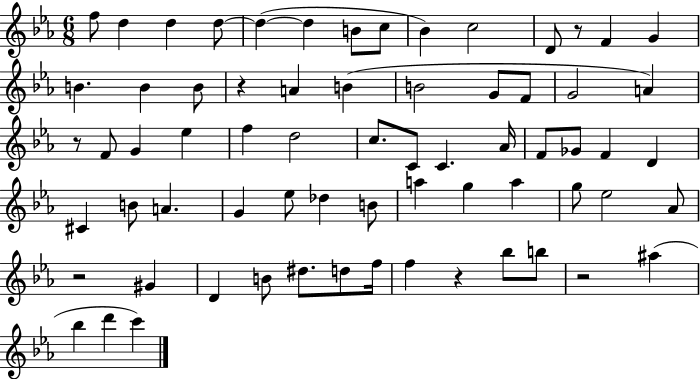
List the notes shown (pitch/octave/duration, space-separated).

F5/e D5/q D5/q D5/e D5/q D5/q B4/e C5/e Bb4/q C5/h D4/e R/e F4/q G4/q B4/q. B4/q B4/e R/q A4/q B4/q B4/h G4/e F4/e G4/h A4/q R/e F4/e G4/q Eb5/q F5/q D5/h C5/e. C4/e C4/q. Ab4/s F4/e Gb4/e F4/q D4/q C#4/q B4/e A4/q. G4/q Eb5/e Db5/q B4/e A5/q G5/q A5/q G5/e Eb5/h Ab4/e R/h G#4/q D4/q B4/e D#5/e. D5/e F5/s F5/q R/q Bb5/e B5/e R/h A#5/q Bb5/q D6/q C6/q